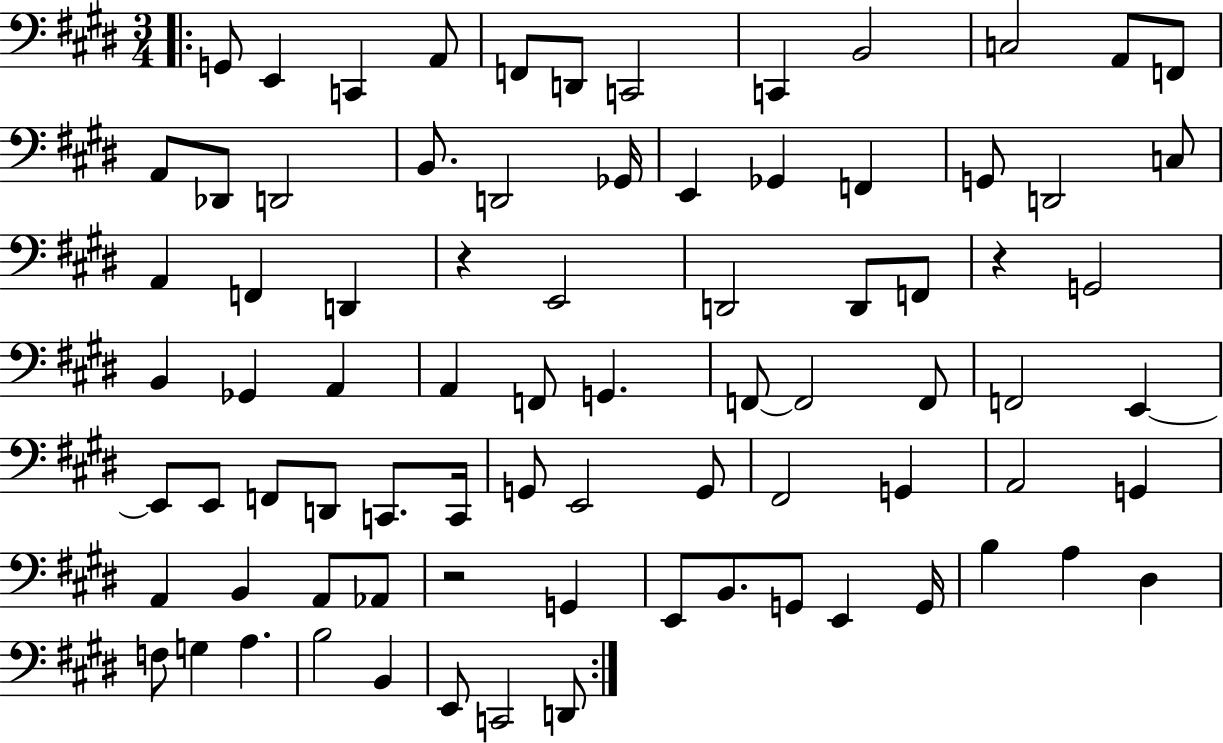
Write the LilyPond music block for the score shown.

{
  \clef bass
  \numericTimeSignature
  \time 3/4
  \key e \major
  \repeat volta 2 { \bar ".|:" g,8 e,4 c,4 a,8 | f,8 d,8 c,2 | c,4 b,2 | c2 a,8 f,8 | \break a,8 des,8 d,2 | b,8. d,2 ges,16 | e,4 ges,4 f,4 | g,8 d,2 c8 | \break a,4 f,4 d,4 | r4 e,2 | d,2 d,8 f,8 | r4 g,2 | \break b,4 ges,4 a,4 | a,4 f,8 g,4. | f,8~ f,2 f,8 | f,2 e,4~ | \break e,8 e,8 f,8 d,8 c,8. c,16 | g,8 e,2 g,8 | fis,2 g,4 | a,2 g,4 | \break a,4 b,4 a,8 aes,8 | r2 g,4 | e,8 b,8. g,8 e,4 g,16 | b4 a4 dis4 | \break f8 g4 a4. | b2 b,4 | e,8 c,2 d,8 | }
}